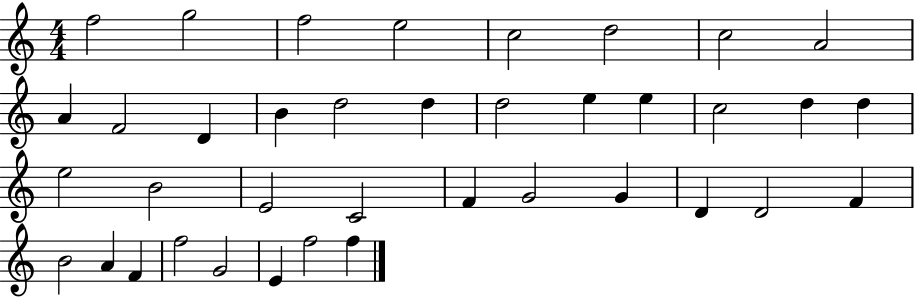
X:1
T:
M:4/4
L:1/8
K:C
f4 g4 | f4 e4 | c4 d4 | c4 A4 |
A2 F4 D2 | B2 d4 d2 | d4 e2 e2 | c4 d2 d2 |
e4 B4 | E4 C4 | F2 G4 G2 | D2 D4 F2 |
B4 A2 F2 | f4 G4 | E2 f4 f2 |]